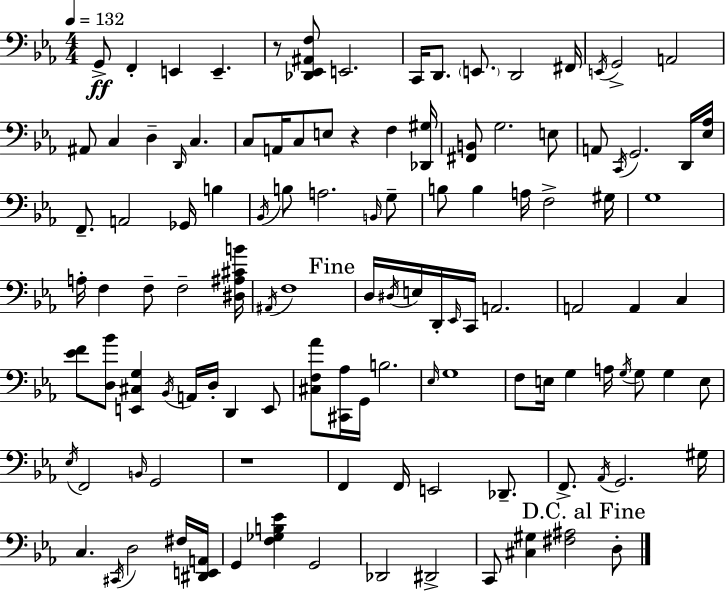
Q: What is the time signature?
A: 4/4